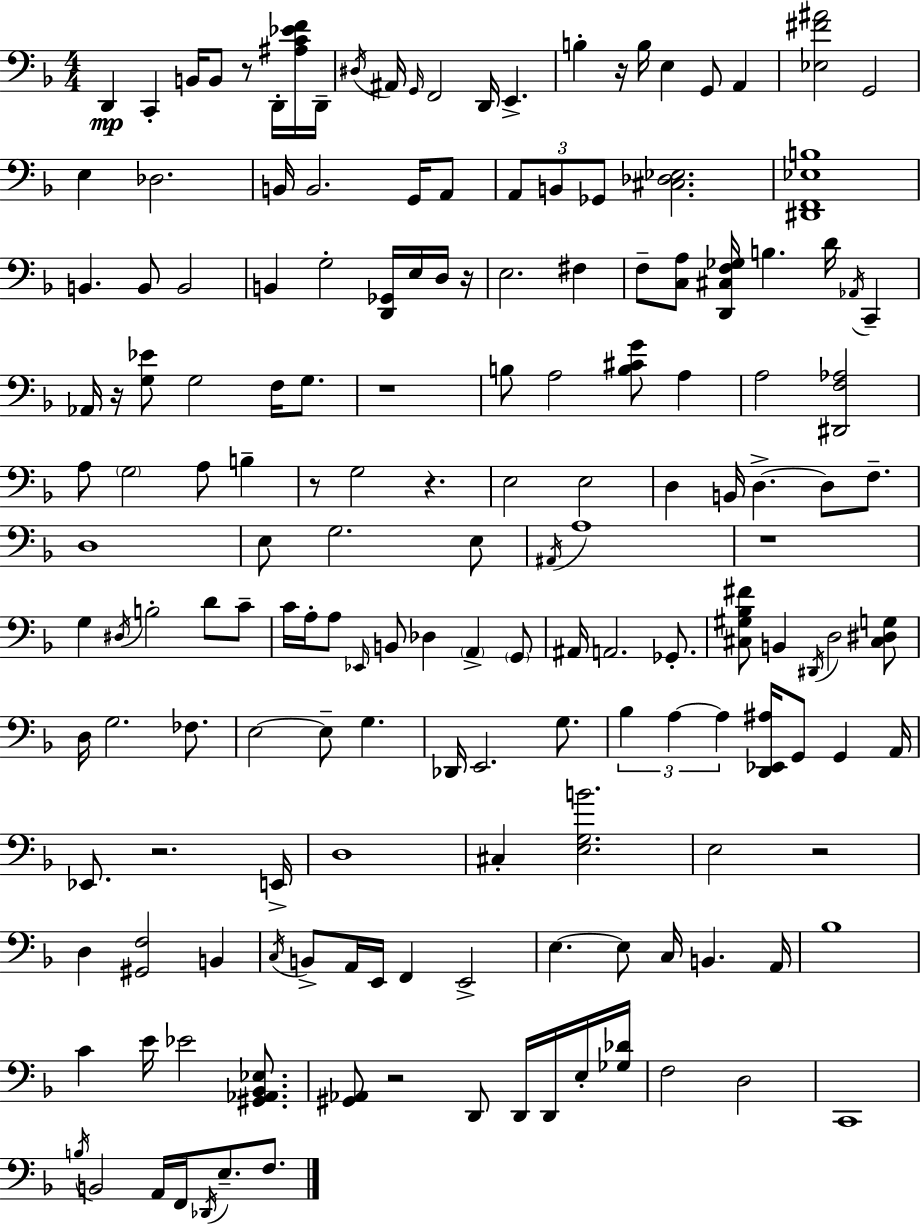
{
  \clef bass
  \numericTimeSignature
  \time 4/4
  \key d \minor
  d,4\mp c,4-. b,16 b,8 r8 d,16-. <ais c' ees' f'>16 d,16-- | \acciaccatura { dis16 } ais,16 \grace { g,16 } f,2 d,16 e,4.-> | b4-. r16 b16 e4 g,8 a,4 | <ees fis' ais'>2 g,2 | \break e4 des2. | b,16 b,2. g,16 a,8 | \tuplet 3/2 { a,8 b,8 ges,8 } <cis des ees>2. | <dis, f, ees b>1 | \break b,4. b,8 b,2 | b,4 g2-. <d, ges,>16 e16 d16 r16 | e2. fis4 | f8-- <c a>8 <d, cis f ges>16 b4. d'16 \acciaccatura { aes,16 } c,4-- | \break aes,16 r16 <g ees'>8 g2 f16 g8. | r1 | b8 a2 <b cis' g'>8 a4 | a2 <dis, f aes>2 | \break a8 \parenthesize g2 a8 b4-- | r8 g2 r4. | e2 e2 | d4 b,16 d4.->~ d8 f8.-- | \break d1 | e8 g2. e8 | \acciaccatura { ais,16 } a1 | r1 | \break g4 \acciaccatura { dis16 } b2-. d'8 c'8-- | c'16 a16-. a8 \grace { ees,16 } b,8 des4 \parenthesize a,4-> \parenthesize g,8 | ais,16 a,2. ges,8.-. | <cis gis bes fis'>8 b,4 \acciaccatura { dis,16 } d2 <cis dis g>8 | \break d16 g2. fes8. | e2~ e8-- g4. | des,16 e,2. g8. | \tuplet 3/2 { bes4 a4~ a4 } <d, ees, ais>16 g,8 g,4 a,16 | \break ees,8. r2. e,16-> | d1 | cis4-. <e g b'>2. | e2 r2 | \break d4 <gis, f>2 b,4 | \acciaccatura { c16 } b,8-> a,16 e,16 f,4 e,2-> | e4.~ e8 c16 b,4. a,16 | bes1 | \break c'4 e'16 ees'2 <gis, aes, bes, ees>8. | <gis, aes,>8 r2 d,8 d,16 d,16 e16-. <ges des'>16 | f2 d2 | c,1 | \break \acciaccatura { b16 } b,2 a,16 f,16 \acciaccatura { des,16 } e8.-- f8. | \bar "|."
}